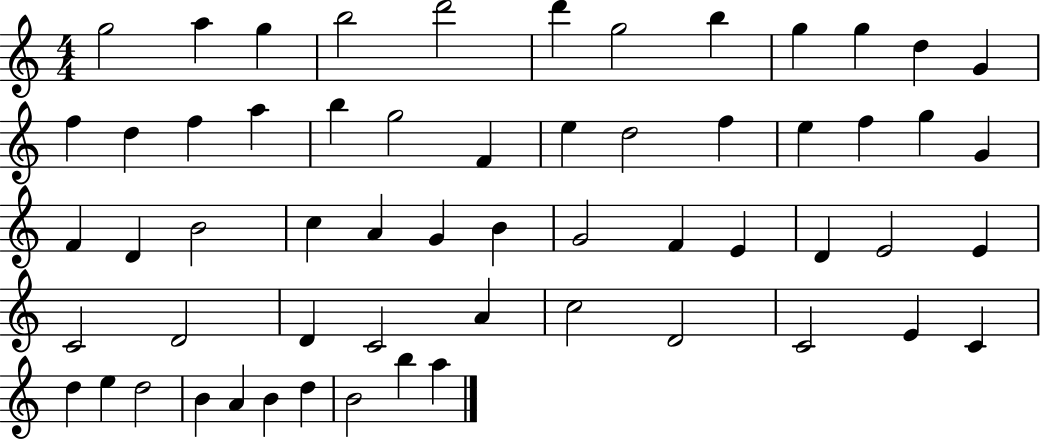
{
  \clef treble
  \numericTimeSignature
  \time 4/4
  \key c \major
  g''2 a''4 g''4 | b''2 d'''2 | d'''4 g''2 b''4 | g''4 g''4 d''4 g'4 | \break f''4 d''4 f''4 a''4 | b''4 g''2 f'4 | e''4 d''2 f''4 | e''4 f''4 g''4 g'4 | \break f'4 d'4 b'2 | c''4 a'4 g'4 b'4 | g'2 f'4 e'4 | d'4 e'2 e'4 | \break c'2 d'2 | d'4 c'2 a'4 | c''2 d'2 | c'2 e'4 c'4 | \break d''4 e''4 d''2 | b'4 a'4 b'4 d''4 | b'2 b''4 a''4 | \bar "|."
}